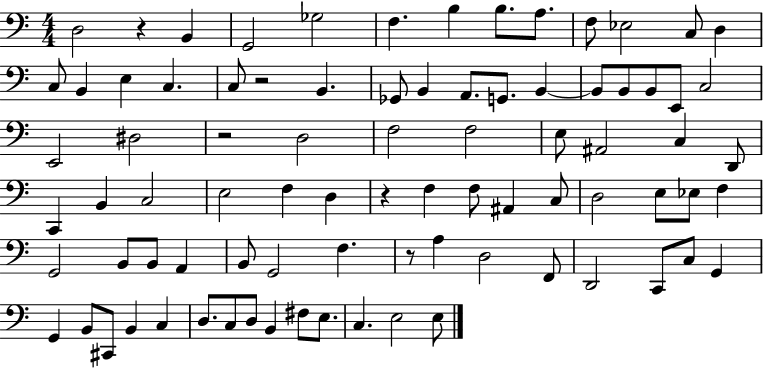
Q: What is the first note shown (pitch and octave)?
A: D3